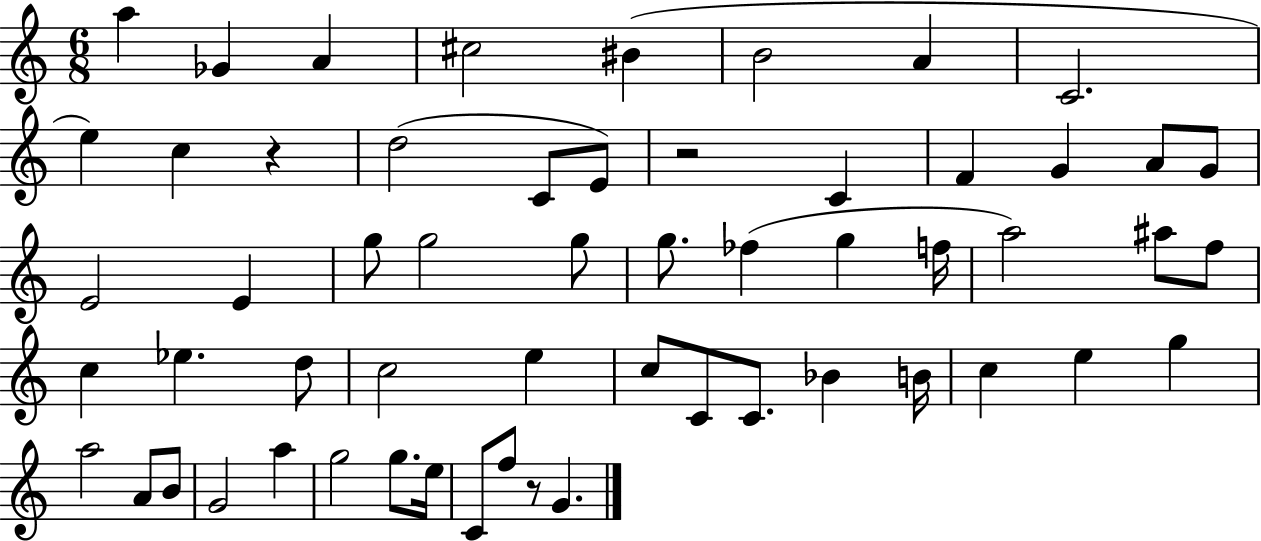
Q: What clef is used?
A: treble